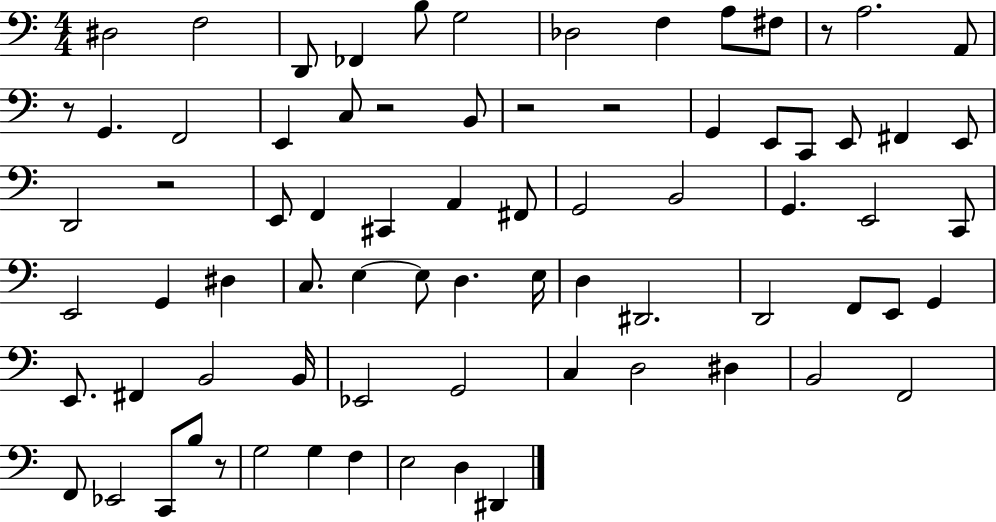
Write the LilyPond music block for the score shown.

{
  \clef bass
  \numericTimeSignature
  \time 4/4
  \key c \major
  dis2 f2 | d,8 fes,4 b8 g2 | des2 f4 a8 fis8 | r8 a2. a,8 | \break r8 g,4. f,2 | e,4 c8 r2 b,8 | r2 r2 | g,4 e,8 c,8 e,8 fis,4 e,8 | \break d,2 r2 | e,8 f,4 cis,4 a,4 fis,8 | g,2 b,2 | g,4. e,2 c,8 | \break e,2 g,4 dis4 | c8. e4~ e8 d4. e16 | d4 dis,2. | d,2 f,8 e,8 g,4 | \break e,8. fis,4 b,2 b,16 | ees,2 g,2 | c4 d2 dis4 | b,2 f,2 | \break f,8 ees,2 c,8 b8 r8 | g2 g4 f4 | e2 d4 dis,4 | \bar "|."
}